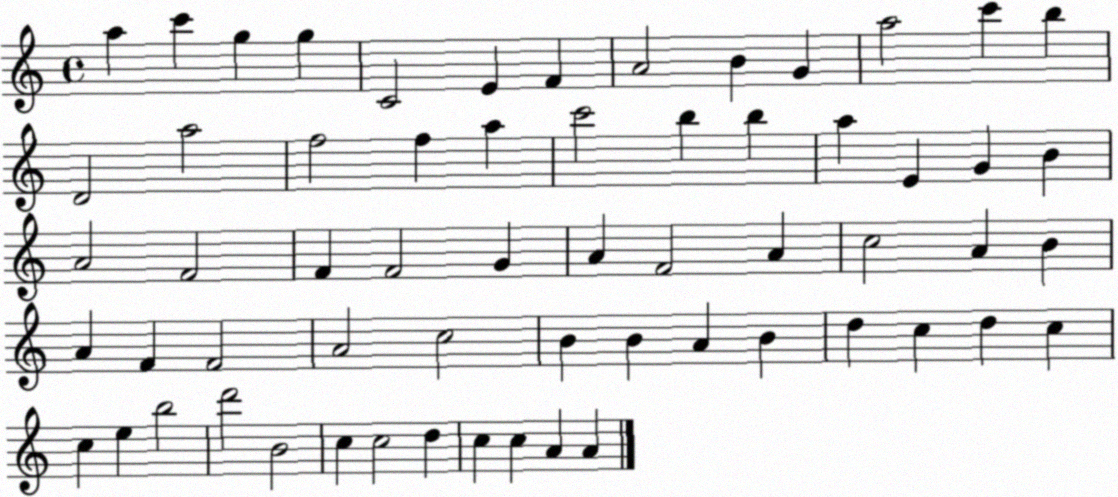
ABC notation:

X:1
T:
M:C
L:1/8
K:C
a2 c'2 g2 g2 | C4 E2 F2 | A4 B2 G2 | a4 c'2 b2 |
D4 a4 | f4 f2 a2 | c'4 b2 b2 | a2 E2 G2 B2 |
A4 F4 | F2 F4 G2 | A2 F4 A2 | c4 A2 B2 |
A2 F2 F4 | A4 c4 | B2 B2 A2 B2 | d2 c2 d2 c2 |
c2 e2 b4 | d'4 B4 | c2 c4 d2 | c2 c2 A2 A2 |]